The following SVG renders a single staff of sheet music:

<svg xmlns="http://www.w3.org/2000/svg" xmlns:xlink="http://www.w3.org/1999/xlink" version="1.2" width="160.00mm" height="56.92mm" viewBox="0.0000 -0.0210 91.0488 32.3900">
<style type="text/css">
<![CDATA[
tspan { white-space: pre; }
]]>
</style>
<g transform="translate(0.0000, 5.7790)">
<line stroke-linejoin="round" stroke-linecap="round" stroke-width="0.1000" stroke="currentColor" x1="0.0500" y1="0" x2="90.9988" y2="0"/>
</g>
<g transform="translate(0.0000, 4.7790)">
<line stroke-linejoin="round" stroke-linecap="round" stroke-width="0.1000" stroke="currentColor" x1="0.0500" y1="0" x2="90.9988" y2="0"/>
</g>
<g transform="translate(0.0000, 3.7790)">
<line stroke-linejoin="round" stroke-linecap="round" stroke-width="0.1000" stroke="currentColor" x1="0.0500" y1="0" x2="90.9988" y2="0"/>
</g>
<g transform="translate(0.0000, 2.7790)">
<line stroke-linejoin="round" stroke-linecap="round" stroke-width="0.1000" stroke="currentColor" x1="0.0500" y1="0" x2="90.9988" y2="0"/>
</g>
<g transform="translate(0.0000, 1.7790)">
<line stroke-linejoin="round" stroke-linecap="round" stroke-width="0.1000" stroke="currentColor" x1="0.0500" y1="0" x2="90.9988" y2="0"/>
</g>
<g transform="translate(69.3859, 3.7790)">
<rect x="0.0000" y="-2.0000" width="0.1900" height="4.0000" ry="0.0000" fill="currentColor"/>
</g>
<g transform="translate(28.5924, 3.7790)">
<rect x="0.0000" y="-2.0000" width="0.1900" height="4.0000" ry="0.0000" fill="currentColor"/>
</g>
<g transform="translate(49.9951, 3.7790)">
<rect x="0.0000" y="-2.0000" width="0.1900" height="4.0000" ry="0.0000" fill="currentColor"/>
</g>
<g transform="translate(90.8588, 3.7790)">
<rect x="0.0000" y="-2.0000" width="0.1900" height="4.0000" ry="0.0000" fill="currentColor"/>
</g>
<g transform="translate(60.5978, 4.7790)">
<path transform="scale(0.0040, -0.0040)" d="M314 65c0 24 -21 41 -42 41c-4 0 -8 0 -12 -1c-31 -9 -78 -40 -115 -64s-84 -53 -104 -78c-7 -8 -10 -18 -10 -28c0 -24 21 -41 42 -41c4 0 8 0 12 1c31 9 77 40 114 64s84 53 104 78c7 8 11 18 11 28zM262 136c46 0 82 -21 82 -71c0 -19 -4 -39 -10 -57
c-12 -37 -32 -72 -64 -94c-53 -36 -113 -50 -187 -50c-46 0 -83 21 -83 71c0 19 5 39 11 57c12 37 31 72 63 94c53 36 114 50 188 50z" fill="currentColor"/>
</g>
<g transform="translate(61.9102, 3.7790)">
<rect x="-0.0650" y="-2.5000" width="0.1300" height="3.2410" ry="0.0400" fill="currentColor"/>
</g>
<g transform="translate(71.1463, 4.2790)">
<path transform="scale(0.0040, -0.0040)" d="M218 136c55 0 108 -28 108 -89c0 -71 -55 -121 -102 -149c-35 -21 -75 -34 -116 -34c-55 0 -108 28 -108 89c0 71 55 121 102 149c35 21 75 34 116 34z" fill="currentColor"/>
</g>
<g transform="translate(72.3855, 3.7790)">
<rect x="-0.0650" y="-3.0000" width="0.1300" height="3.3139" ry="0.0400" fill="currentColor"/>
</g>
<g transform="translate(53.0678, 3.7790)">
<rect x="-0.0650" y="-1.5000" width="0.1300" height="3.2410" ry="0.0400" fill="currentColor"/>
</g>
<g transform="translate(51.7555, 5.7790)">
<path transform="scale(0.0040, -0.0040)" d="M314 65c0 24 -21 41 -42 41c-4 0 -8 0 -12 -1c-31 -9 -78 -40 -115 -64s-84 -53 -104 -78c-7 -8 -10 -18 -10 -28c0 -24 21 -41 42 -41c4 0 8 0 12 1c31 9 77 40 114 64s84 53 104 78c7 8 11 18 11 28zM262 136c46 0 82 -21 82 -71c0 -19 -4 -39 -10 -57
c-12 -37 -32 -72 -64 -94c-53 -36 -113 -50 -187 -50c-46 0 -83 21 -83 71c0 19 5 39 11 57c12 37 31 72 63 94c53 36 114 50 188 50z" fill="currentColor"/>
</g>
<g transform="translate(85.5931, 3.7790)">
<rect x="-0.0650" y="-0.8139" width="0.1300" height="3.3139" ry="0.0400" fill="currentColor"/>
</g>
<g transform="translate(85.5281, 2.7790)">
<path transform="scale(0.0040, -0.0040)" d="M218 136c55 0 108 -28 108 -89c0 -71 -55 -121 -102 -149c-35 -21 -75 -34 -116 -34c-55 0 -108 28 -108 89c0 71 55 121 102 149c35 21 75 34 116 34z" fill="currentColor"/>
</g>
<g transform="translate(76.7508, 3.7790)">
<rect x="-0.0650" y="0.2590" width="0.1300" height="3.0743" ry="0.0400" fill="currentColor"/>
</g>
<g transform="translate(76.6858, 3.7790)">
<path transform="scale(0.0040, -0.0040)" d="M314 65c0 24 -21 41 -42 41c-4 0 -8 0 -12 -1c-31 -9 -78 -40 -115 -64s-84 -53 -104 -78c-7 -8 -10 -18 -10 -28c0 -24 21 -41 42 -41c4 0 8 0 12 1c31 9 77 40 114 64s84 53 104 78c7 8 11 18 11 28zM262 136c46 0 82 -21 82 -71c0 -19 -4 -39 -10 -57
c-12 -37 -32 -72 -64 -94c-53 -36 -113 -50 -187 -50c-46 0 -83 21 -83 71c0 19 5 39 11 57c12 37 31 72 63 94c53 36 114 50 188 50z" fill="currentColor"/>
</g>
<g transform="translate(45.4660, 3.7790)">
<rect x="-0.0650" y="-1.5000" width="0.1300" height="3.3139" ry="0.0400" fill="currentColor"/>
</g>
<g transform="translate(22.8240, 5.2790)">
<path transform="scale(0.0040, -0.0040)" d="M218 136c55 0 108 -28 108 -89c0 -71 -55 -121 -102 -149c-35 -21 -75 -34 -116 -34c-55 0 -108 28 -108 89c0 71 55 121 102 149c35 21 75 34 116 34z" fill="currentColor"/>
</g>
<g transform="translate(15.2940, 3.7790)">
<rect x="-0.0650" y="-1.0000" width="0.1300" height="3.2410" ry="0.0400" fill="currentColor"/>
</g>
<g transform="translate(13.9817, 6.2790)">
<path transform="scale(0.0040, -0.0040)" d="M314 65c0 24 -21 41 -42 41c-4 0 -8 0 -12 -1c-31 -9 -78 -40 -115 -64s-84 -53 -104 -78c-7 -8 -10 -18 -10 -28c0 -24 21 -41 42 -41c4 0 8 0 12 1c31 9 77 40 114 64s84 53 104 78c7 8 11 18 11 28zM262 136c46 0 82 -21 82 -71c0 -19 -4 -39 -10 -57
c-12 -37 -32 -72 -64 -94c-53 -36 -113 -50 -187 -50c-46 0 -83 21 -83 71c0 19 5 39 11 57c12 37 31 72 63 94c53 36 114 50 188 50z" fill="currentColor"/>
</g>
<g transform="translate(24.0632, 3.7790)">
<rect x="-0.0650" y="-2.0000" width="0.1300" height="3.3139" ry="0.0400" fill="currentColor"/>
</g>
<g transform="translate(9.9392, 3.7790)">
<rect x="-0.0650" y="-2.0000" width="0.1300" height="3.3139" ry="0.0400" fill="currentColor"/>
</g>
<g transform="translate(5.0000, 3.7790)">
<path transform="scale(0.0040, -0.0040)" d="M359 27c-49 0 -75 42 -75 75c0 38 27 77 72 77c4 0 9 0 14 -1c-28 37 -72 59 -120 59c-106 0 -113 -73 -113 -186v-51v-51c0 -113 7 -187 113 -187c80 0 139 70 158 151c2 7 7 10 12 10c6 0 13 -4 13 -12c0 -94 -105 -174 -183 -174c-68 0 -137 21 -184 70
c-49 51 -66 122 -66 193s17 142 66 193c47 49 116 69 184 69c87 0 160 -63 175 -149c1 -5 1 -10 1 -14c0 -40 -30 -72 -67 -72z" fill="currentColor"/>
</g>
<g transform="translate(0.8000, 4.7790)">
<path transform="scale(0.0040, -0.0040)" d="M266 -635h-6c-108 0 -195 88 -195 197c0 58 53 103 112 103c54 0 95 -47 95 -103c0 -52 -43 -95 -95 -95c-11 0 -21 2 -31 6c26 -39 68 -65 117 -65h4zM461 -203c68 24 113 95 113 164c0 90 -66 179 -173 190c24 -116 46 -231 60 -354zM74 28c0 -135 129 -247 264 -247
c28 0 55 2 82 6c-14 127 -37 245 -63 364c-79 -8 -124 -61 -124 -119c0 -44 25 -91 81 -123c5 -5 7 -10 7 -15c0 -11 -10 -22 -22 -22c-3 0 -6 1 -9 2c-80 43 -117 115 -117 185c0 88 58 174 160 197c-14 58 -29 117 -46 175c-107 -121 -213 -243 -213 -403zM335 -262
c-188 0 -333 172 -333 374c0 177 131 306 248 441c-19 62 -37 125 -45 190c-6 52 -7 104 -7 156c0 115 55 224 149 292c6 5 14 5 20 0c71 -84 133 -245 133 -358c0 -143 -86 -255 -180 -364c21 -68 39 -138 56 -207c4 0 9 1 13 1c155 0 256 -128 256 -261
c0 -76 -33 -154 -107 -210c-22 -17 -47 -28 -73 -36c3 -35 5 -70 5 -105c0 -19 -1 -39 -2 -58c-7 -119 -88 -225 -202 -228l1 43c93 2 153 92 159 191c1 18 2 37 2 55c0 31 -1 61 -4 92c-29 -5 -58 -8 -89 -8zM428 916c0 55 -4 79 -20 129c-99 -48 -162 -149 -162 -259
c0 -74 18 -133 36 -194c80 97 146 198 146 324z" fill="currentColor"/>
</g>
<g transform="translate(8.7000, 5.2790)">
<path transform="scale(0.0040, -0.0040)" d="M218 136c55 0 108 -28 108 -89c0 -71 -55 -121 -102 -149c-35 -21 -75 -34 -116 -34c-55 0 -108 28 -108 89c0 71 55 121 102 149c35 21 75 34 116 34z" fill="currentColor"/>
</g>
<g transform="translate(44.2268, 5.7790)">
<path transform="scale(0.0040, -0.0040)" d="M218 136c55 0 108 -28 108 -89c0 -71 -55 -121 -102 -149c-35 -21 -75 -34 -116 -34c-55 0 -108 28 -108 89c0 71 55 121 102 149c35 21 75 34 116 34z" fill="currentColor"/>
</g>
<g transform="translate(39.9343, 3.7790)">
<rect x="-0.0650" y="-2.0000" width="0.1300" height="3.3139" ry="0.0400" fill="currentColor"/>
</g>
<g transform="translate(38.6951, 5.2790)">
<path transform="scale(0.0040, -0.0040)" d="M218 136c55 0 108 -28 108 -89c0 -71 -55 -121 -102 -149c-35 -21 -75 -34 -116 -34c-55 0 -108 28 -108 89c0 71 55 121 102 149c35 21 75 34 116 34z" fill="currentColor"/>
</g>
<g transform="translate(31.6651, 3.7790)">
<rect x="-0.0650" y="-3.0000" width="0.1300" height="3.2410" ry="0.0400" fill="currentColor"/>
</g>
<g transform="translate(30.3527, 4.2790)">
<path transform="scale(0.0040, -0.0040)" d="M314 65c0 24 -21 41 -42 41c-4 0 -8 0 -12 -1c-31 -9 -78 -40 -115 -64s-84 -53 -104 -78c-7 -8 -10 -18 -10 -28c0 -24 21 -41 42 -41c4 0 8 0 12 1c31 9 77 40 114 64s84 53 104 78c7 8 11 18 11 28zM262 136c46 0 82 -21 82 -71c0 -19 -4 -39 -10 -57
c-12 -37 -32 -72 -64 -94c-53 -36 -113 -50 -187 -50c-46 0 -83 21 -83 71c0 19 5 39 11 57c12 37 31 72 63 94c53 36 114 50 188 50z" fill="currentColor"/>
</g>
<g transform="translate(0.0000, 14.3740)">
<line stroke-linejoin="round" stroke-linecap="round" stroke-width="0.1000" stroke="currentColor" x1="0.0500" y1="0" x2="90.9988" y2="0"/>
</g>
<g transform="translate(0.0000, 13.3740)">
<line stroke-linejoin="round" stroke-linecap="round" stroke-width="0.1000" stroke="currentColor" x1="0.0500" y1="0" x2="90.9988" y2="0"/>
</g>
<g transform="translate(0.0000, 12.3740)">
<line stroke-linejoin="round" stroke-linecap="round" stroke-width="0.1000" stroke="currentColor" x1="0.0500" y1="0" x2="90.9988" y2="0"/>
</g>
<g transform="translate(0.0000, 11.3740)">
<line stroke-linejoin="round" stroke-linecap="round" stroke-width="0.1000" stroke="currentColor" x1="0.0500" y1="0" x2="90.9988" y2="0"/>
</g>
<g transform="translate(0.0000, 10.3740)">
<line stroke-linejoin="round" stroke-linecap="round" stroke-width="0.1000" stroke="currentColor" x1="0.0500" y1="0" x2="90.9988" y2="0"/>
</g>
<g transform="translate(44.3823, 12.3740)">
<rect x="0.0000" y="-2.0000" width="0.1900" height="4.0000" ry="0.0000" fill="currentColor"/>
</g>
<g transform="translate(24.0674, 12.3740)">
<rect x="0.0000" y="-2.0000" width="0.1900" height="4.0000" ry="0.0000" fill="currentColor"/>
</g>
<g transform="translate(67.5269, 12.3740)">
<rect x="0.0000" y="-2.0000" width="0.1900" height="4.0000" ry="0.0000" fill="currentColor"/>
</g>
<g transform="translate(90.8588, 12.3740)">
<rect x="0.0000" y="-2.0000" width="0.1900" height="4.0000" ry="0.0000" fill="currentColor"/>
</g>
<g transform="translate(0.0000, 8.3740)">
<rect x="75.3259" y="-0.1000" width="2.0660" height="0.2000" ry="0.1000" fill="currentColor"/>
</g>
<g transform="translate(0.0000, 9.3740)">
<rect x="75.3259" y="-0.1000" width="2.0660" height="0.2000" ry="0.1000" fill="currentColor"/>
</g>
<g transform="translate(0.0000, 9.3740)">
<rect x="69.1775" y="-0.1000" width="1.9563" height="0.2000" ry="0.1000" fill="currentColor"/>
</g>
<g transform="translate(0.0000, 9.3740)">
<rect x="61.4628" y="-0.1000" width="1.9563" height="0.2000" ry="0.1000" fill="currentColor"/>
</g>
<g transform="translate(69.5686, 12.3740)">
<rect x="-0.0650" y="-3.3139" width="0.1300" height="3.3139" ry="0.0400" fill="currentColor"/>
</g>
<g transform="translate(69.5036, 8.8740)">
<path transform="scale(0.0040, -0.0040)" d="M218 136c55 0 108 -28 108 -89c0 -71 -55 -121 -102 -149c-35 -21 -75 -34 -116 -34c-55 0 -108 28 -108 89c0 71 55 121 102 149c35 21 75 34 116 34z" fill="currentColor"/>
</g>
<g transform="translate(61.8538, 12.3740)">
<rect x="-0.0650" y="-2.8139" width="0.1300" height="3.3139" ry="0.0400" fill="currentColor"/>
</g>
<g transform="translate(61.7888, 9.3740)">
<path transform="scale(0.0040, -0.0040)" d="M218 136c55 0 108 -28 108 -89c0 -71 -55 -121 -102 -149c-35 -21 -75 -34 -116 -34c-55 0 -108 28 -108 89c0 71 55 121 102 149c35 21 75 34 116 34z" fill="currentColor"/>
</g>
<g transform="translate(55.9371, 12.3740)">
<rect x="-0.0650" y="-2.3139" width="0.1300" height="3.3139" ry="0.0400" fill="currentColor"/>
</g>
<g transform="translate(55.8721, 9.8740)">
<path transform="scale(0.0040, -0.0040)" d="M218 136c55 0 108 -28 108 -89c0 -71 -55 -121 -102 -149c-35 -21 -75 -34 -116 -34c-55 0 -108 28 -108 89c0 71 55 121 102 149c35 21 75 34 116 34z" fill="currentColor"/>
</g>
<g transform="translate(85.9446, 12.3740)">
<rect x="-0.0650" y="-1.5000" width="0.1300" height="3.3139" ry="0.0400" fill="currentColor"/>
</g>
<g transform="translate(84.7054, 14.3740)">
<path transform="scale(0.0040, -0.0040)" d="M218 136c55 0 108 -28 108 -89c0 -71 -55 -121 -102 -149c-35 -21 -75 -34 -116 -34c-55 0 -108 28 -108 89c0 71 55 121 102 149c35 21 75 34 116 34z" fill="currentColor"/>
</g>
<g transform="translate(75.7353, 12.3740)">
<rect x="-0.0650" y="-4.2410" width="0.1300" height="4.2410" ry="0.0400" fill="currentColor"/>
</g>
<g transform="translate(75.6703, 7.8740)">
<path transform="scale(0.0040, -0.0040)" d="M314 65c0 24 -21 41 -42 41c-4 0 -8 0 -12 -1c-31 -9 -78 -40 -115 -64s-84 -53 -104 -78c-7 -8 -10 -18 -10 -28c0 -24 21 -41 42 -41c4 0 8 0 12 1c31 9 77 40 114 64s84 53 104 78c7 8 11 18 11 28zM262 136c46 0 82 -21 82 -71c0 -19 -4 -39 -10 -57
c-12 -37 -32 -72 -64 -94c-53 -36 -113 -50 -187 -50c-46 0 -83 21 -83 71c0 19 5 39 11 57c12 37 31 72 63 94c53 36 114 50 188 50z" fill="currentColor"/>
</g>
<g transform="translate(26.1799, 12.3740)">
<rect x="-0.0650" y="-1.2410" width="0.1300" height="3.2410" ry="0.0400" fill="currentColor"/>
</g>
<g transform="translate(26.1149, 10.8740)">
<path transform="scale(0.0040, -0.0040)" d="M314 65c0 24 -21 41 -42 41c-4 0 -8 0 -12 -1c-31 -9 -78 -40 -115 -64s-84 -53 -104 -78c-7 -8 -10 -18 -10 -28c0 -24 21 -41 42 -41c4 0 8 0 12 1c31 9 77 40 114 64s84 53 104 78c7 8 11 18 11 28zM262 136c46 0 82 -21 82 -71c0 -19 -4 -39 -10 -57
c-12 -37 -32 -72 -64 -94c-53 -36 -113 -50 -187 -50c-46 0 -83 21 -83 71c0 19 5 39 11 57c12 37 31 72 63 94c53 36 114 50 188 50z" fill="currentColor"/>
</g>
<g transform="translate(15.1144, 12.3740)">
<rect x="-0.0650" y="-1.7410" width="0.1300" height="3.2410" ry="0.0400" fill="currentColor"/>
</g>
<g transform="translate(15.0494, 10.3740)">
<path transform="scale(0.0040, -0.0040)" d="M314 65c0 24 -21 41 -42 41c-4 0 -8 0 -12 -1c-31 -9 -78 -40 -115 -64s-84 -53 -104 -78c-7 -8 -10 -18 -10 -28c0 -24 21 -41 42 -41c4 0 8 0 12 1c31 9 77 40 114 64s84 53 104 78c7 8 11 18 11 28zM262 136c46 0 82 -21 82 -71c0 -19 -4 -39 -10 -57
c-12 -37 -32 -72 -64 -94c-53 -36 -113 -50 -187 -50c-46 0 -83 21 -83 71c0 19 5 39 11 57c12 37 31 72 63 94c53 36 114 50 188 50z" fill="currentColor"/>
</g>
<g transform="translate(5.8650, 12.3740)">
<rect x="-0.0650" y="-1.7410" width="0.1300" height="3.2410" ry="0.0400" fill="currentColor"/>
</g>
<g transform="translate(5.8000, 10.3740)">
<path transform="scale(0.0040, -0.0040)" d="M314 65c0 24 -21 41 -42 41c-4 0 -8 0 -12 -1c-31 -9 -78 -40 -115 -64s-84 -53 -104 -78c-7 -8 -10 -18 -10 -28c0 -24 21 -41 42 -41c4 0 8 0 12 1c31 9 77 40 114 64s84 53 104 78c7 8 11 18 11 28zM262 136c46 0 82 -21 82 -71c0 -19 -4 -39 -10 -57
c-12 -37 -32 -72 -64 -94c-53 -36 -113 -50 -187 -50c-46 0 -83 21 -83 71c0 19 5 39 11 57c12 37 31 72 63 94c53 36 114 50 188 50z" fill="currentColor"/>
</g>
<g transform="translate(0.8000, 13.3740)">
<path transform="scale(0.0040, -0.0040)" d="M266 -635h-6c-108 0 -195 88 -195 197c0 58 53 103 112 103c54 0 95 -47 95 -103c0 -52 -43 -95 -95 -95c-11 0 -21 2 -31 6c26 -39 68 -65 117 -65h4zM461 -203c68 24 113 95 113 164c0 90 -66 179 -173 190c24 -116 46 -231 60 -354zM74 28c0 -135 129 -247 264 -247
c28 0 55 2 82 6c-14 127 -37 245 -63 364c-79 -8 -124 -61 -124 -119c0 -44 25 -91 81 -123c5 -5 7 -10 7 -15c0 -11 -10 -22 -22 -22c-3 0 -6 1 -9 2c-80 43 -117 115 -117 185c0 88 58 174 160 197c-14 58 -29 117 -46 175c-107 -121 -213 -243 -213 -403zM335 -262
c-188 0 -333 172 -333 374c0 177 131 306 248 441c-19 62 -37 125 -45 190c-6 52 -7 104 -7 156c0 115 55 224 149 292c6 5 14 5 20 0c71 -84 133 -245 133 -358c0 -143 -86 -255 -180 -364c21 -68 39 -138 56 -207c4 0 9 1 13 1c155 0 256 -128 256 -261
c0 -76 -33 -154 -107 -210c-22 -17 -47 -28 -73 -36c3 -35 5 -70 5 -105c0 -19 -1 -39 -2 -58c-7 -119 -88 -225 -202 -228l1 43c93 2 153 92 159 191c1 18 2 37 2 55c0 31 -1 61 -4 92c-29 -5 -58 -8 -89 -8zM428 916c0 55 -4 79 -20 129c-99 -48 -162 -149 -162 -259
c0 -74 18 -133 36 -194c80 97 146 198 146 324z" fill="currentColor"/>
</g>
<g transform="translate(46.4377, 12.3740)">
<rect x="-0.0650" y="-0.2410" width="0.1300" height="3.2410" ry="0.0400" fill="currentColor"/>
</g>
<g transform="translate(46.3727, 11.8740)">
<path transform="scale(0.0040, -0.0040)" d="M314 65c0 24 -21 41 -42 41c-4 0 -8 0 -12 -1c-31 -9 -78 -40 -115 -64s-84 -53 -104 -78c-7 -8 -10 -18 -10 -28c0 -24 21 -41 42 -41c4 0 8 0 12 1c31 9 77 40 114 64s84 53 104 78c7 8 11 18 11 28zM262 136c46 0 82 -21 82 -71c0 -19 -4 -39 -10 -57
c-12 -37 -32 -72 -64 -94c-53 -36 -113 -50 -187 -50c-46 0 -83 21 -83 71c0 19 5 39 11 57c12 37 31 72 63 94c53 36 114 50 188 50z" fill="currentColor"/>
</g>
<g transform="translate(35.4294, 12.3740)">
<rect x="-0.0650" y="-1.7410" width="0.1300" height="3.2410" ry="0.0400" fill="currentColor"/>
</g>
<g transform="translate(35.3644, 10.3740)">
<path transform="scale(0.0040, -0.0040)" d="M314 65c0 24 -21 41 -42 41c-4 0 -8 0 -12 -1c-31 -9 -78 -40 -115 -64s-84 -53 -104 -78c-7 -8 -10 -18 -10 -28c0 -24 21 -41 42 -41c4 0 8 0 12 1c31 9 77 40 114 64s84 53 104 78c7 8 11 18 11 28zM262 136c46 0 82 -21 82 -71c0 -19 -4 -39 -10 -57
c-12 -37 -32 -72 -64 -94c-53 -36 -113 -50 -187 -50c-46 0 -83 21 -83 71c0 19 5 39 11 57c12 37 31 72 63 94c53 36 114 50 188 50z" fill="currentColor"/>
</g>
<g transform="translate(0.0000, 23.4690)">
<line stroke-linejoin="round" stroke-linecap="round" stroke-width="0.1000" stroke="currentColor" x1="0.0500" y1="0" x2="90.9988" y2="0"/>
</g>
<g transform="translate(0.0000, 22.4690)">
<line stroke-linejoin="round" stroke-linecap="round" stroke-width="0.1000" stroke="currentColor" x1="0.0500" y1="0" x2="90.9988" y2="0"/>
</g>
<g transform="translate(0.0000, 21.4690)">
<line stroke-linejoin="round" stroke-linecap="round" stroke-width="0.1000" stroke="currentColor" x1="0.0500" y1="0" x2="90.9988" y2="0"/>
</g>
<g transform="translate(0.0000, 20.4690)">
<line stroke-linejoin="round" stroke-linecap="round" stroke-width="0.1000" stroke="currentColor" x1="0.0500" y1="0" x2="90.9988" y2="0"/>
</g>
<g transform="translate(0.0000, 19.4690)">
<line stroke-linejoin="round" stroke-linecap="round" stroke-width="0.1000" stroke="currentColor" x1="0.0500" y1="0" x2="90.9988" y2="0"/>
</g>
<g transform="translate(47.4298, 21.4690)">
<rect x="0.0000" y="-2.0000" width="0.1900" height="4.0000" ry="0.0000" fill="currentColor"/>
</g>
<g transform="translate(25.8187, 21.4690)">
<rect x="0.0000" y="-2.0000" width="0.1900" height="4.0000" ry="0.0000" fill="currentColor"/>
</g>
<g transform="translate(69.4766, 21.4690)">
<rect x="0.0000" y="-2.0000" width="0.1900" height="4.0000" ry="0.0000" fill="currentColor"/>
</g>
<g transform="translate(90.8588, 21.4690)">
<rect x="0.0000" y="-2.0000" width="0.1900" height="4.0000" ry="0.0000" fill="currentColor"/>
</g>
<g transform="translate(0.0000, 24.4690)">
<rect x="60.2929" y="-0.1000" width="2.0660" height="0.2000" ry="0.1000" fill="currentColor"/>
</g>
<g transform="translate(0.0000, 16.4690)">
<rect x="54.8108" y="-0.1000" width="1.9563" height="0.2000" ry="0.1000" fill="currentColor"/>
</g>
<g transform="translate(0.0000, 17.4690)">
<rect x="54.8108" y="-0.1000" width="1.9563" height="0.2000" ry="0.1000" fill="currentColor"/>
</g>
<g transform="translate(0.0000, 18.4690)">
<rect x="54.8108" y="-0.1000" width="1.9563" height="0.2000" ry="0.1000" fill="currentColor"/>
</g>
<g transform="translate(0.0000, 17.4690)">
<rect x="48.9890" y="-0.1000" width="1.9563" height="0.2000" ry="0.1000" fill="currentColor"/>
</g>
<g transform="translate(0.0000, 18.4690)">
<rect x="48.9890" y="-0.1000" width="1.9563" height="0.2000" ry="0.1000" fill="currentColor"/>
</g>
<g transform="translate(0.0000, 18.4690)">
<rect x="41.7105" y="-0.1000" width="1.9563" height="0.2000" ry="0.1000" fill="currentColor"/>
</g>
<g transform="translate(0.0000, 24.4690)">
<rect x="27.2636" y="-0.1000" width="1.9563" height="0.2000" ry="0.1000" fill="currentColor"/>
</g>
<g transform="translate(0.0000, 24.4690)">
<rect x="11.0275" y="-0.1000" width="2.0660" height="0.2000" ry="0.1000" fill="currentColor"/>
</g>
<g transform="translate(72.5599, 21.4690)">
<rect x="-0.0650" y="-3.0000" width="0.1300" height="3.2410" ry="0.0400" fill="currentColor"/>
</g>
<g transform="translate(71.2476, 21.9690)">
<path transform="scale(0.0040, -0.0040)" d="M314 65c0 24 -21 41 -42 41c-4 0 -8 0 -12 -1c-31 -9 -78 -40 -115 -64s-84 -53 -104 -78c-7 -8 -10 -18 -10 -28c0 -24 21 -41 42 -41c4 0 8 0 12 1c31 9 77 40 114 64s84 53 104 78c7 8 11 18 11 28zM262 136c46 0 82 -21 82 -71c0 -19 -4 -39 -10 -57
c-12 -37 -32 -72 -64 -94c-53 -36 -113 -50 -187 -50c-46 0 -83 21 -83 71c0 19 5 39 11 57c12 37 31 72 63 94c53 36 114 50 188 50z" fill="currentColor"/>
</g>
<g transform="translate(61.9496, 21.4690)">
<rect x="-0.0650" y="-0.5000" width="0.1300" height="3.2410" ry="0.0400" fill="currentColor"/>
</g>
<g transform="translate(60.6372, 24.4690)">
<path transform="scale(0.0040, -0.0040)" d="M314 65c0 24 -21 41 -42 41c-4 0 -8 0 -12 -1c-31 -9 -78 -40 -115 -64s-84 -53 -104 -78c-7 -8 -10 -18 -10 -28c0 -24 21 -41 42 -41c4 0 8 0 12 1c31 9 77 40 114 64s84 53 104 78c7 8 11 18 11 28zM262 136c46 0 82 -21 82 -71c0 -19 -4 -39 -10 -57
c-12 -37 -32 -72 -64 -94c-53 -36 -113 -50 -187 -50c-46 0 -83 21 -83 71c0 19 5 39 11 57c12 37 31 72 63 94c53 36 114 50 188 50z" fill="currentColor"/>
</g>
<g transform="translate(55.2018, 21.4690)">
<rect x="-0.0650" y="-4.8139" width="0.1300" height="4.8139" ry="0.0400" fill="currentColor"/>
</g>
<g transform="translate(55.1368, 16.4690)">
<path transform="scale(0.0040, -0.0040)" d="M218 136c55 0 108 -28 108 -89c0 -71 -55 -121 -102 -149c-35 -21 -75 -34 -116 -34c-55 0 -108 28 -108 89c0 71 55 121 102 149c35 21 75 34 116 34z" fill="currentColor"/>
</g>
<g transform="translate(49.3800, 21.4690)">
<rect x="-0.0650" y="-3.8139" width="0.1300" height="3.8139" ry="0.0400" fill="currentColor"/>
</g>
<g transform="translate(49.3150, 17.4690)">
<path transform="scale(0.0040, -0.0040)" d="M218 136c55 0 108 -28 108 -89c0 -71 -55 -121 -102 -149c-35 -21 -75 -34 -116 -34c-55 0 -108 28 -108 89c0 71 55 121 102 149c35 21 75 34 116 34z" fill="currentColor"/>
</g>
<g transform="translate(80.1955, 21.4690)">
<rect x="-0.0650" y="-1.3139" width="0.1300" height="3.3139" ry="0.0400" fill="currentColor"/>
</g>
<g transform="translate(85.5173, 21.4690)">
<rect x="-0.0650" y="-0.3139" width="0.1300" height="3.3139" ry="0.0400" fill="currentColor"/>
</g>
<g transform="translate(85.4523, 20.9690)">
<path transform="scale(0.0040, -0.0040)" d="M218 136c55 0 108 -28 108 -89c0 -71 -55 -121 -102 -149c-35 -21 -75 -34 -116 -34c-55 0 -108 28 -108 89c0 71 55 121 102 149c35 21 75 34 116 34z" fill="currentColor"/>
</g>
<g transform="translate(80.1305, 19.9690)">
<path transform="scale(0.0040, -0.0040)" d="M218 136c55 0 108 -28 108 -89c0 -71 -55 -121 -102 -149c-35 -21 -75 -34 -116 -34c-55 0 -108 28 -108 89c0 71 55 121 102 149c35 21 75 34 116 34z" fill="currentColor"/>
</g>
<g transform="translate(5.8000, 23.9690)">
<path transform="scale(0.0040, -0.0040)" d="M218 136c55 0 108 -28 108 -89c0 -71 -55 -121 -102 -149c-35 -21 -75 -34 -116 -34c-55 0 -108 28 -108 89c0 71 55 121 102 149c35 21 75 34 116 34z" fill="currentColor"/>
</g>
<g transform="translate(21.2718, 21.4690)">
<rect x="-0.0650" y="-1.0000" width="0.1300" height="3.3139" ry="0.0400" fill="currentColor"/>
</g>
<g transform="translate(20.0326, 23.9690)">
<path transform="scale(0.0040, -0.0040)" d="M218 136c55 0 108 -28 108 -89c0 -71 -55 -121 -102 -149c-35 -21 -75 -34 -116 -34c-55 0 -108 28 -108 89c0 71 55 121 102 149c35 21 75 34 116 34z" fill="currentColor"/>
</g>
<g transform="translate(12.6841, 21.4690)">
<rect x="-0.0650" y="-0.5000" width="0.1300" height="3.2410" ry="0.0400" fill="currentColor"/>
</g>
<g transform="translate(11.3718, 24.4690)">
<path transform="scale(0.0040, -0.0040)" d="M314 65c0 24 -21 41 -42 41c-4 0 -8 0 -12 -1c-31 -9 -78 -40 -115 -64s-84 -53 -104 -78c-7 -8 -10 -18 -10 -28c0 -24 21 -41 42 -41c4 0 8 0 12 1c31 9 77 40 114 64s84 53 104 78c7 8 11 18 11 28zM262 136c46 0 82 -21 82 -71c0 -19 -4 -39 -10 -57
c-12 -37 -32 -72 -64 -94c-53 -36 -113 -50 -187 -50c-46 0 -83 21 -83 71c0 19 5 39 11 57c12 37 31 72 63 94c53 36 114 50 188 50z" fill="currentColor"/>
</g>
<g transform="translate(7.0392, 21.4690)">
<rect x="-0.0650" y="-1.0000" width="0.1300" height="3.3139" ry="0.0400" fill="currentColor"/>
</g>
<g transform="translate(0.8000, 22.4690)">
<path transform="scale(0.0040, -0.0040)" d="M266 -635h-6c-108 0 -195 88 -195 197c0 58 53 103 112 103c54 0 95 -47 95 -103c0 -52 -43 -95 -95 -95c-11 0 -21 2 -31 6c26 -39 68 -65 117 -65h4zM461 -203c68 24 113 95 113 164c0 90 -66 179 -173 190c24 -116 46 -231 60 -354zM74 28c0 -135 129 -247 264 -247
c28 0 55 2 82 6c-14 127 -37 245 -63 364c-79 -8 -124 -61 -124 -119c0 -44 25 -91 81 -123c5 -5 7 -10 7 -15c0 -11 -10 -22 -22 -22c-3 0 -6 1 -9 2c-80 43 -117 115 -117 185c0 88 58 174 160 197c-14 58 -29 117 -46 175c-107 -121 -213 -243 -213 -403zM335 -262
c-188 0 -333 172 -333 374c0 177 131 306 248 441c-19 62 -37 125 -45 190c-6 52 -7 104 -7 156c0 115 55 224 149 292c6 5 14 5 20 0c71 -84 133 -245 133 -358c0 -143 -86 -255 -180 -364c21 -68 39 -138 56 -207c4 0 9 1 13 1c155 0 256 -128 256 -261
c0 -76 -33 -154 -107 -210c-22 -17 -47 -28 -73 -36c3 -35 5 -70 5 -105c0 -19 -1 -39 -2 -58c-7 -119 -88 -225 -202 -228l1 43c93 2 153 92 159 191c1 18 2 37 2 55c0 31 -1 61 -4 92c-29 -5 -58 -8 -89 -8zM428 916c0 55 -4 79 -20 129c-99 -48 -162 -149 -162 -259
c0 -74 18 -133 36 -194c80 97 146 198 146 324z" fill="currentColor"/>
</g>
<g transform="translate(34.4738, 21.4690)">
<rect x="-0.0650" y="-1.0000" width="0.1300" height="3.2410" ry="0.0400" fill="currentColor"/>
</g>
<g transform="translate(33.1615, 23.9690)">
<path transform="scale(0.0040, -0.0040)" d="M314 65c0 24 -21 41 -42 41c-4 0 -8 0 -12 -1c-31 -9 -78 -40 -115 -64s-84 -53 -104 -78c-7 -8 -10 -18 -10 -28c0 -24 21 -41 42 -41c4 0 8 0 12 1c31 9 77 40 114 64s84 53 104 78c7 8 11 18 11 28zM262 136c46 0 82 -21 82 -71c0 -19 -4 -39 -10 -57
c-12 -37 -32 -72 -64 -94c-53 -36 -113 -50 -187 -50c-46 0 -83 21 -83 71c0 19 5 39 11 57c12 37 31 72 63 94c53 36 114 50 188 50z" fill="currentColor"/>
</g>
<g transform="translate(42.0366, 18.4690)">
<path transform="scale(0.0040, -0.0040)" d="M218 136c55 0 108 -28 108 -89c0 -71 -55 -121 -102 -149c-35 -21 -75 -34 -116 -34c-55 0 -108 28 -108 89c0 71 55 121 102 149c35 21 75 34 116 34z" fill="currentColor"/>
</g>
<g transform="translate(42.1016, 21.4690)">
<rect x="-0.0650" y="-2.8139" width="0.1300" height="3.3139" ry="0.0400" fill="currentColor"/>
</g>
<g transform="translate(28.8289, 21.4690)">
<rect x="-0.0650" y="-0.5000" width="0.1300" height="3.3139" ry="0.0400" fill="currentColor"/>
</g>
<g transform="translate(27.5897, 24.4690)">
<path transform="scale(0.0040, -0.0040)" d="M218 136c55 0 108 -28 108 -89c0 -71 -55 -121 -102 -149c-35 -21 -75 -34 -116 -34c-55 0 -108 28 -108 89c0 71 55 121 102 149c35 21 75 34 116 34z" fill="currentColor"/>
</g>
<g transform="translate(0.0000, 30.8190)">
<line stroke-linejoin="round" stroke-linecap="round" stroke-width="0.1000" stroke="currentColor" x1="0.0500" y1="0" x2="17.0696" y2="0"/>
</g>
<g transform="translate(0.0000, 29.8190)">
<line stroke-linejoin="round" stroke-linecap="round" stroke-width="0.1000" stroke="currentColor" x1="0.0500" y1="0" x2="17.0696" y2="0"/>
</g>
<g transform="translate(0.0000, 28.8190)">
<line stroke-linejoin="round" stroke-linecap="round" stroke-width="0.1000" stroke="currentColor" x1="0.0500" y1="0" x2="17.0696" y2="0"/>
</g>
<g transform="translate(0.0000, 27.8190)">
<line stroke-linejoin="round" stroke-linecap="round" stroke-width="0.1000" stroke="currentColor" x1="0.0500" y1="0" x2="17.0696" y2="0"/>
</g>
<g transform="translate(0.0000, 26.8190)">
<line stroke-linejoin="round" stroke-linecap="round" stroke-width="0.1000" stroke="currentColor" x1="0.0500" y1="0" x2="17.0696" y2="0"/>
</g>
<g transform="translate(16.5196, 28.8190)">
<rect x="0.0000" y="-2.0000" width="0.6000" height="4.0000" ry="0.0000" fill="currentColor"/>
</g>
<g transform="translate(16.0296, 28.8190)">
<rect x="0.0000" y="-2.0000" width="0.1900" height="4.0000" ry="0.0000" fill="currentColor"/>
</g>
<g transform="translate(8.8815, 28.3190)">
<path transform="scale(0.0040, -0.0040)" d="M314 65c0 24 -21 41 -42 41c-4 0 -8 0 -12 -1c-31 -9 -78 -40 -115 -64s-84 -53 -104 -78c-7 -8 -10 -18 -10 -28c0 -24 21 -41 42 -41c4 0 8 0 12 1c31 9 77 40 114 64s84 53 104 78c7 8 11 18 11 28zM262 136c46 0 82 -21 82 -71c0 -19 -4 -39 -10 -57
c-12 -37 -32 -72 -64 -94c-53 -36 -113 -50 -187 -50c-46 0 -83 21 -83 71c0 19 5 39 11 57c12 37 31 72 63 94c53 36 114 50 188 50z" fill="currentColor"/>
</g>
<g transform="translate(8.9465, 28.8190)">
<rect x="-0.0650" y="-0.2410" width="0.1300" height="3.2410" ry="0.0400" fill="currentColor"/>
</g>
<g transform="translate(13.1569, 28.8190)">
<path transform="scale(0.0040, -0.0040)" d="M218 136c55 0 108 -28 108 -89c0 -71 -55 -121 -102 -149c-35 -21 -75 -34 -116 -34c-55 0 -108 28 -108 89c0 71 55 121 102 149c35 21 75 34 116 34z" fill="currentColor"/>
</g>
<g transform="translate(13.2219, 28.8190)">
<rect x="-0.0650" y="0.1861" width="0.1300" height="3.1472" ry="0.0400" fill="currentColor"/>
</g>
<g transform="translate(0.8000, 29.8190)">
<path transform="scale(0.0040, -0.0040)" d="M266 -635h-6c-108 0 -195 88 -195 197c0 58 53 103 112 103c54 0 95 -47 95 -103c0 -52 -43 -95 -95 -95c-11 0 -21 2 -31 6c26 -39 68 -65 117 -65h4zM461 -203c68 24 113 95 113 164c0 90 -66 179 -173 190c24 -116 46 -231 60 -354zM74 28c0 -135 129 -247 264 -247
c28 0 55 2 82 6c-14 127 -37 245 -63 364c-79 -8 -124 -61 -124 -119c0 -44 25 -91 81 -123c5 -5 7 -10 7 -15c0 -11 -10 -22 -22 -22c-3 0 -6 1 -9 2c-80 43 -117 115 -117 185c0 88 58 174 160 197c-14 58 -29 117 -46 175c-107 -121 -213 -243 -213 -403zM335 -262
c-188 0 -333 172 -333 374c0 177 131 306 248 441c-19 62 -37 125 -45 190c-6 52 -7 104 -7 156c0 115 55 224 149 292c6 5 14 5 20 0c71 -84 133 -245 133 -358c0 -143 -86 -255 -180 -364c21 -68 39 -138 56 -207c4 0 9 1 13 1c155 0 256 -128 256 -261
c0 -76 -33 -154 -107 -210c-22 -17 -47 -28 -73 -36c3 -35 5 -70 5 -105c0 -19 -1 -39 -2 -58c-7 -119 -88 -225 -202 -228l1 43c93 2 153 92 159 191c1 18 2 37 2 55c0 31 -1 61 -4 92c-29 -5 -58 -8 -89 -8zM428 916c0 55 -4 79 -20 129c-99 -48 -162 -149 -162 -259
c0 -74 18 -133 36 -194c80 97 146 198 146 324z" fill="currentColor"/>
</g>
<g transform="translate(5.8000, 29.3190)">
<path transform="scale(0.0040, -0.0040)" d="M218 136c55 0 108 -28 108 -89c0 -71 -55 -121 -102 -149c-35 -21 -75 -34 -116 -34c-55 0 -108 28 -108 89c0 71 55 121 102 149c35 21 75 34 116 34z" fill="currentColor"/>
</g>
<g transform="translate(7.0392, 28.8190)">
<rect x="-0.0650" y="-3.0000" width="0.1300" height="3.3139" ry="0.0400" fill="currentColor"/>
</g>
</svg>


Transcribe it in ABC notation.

X:1
T:
M:C
L:1/8
K:C
F2 D4 F2 | A4 F2 E2 | E4 G4 | A2 B4 d2 |
f4 f4 | e4 f4 | c4 g2 a2 | b2 d'4 E2 |
D2 C4 D2 | C2 D4 a2 | c'2 e'2 C4 | A4 e2 c2 |
A2 c4 B2 |]